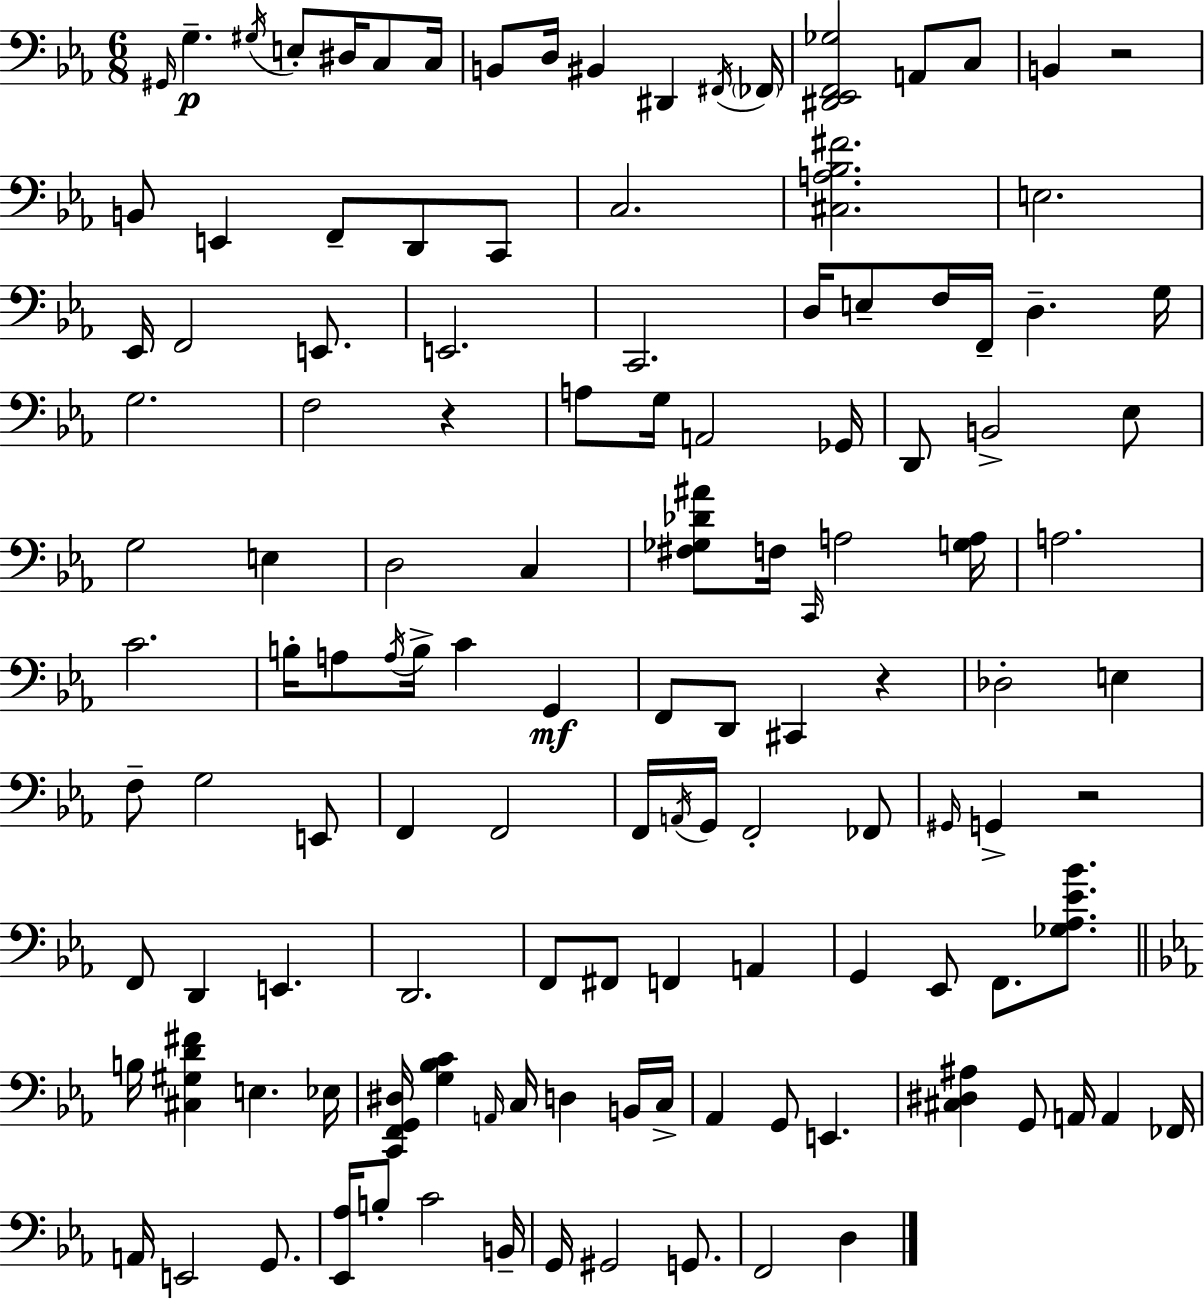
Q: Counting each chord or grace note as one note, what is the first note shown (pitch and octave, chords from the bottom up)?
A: G#2